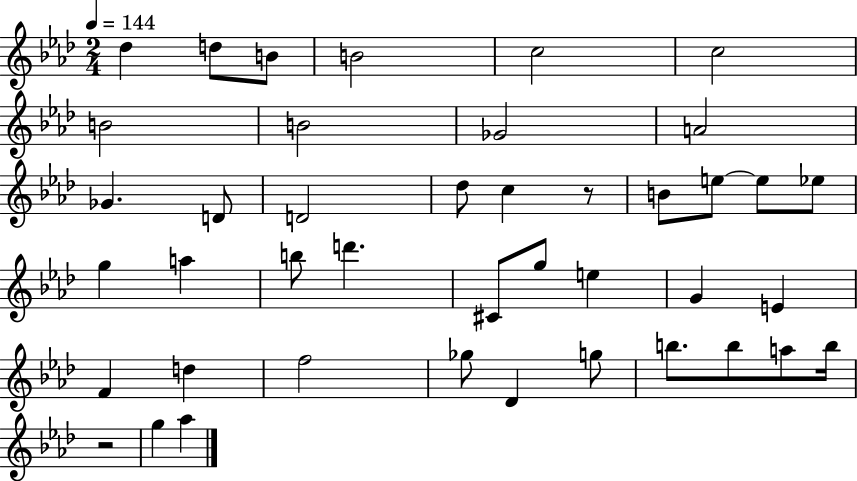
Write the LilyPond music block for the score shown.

{
  \clef treble
  \numericTimeSignature
  \time 2/4
  \key aes \major
  \tempo 4 = 144
  des''4 d''8 b'8 | b'2 | c''2 | c''2 | \break b'2 | b'2 | ges'2 | a'2 | \break ges'4. d'8 | d'2 | des''8 c''4 r8 | b'8 e''8~ e''8 ees''8 | \break g''4 a''4 | b''8 d'''4. | cis'8 g''8 e''4 | g'4 e'4 | \break f'4 d''4 | f''2 | ges''8 des'4 g''8 | b''8. b''8 a''8 b''16 | \break r2 | g''4 aes''4 | \bar "|."
}